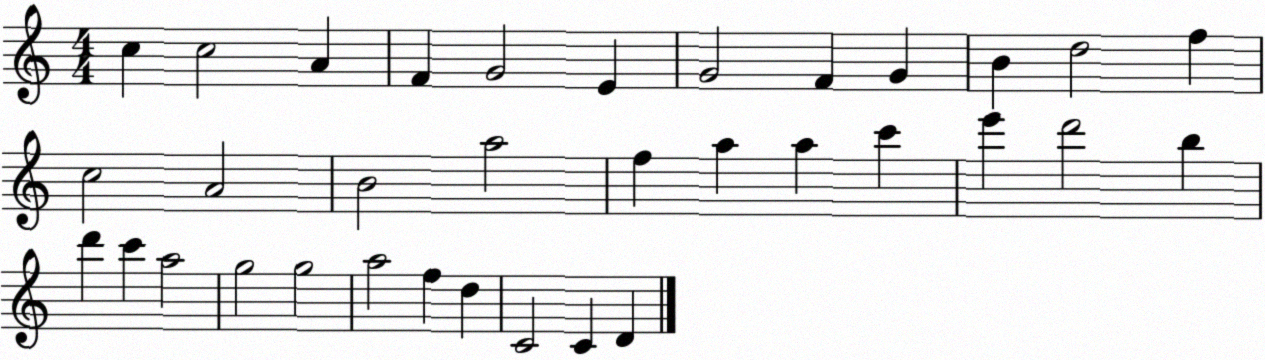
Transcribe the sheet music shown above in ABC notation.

X:1
T:
M:4/4
L:1/8
K:C
c2 c4 A2 | F2 G4 E2 | G4 F2 G2 | B2 d4 f2 |
c4 A4 | B4 a4 | f2 a2 a2 c'2 | e'2 d'4 b2 |
d'2 c'2 a4 | g4 g4 | a4 f2 d2 | C4 C2 D2 |]